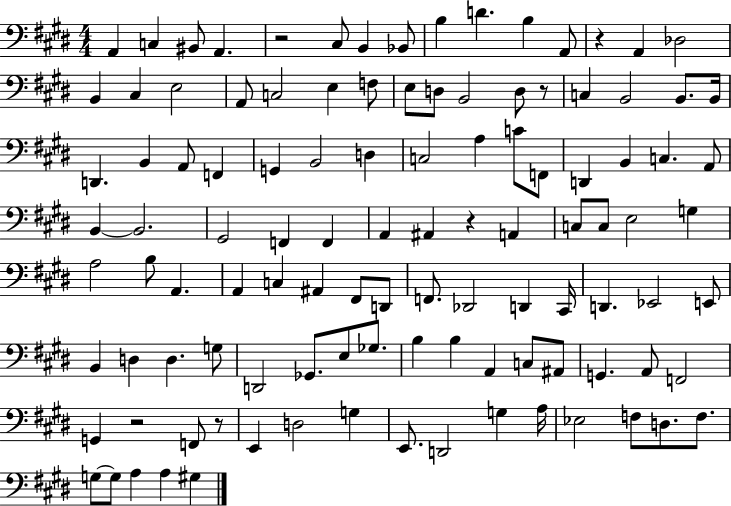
A2/q C3/q B#2/e A2/q. R/h C#3/e B2/q Bb2/e B3/q D4/q. B3/q A2/e R/q A2/q Db3/h B2/q C#3/q E3/h A2/e C3/h E3/q F3/e E3/e D3/e B2/h D3/e R/e C3/q B2/h B2/e. B2/s D2/q. B2/q A2/e F2/q G2/q B2/h D3/q C3/h A3/q C4/e F2/e D2/q B2/q C3/q. A2/e B2/q B2/h. G#2/h F2/q F2/q A2/q A#2/q R/q A2/q C3/e C3/e E3/h G3/q A3/h B3/e A2/q. A2/q C3/q A#2/q F#2/e D2/e F2/e. Db2/h D2/q C#2/s D2/q. Eb2/h E2/e B2/q D3/q D3/q. G3/e D2/h Gb2/e. E3/e Gb3/e. B3/q B3/q A2/q C3/e A#2/e G2/q. A2/e F2/h G2/q R/h F2/e R/e E2/q D3/h G3/q E2/e. D2/h G3/q A3/s Eb3/h F3/e D3/e. F3/e. G3/e G3/e A3/q A3/q G#3/q